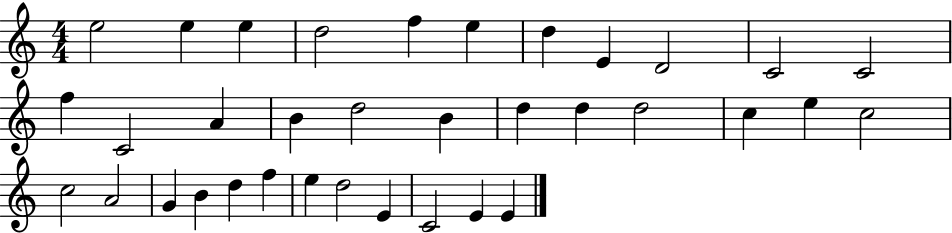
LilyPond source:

{
  \clef treble
  \numericTimeSignature
  \time 4/4
  \key c \major
  e''2 e''4 e''4 | d''2 f''4 e''4 | d''4 e'4 d'2 | c'2 c'2 | \break f''4 c'2 a'4 | b'4 d''2 b'4 | d''4 d''4 d''2 | c''4 e''4 c''2 | \break c''2 a'2 | g'4 b'4 d''4 f''4 | e''4 d''2 e'4 | c'2 e'4 e'4 | \break \bar "|."
}